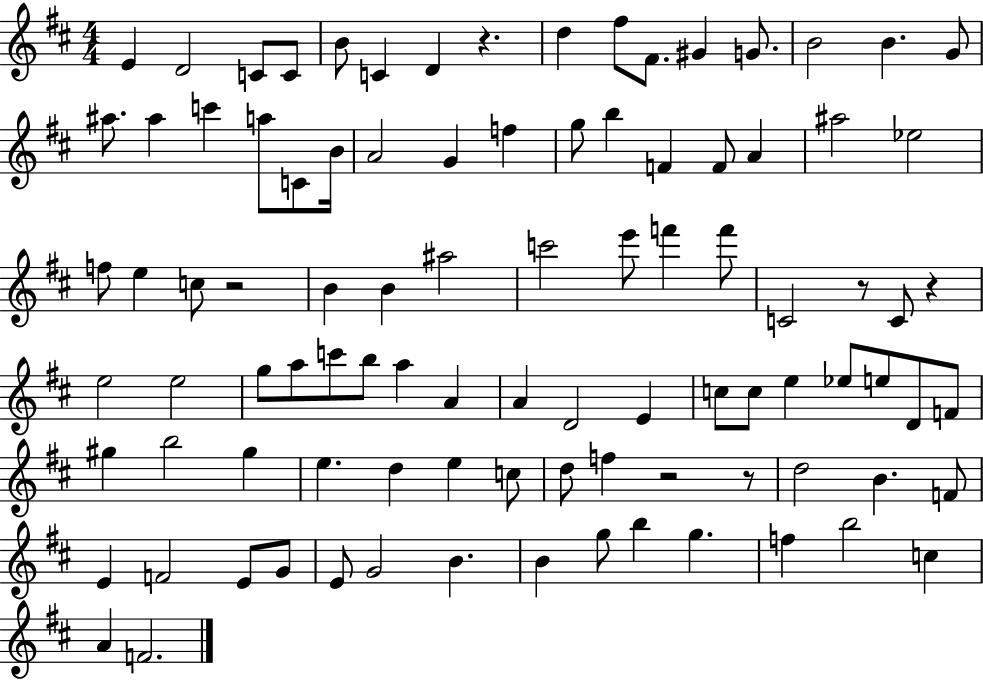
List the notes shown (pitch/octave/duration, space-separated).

E4/q D4/h C4/e C4/e B4/e C4/q D4/q R/q. D5/q F#5/e F#4/e. G#4/q G4/e. B4/h B4/q. G4/e A#5/e. A#5/q C6/q A5/e C4/e B4/s A4/h G4/q F5/q G5/e B5/q F4/q F4/e A4/q A#5/h Eb5/h F5/e E5/q C5/e R/h B4/q B4/q A#5/h C6/h E6/e F6/q F6/e C4/h R/e C4/e R/q E5/h E5/h G5/e A5/e C6/e B5/e A5/q A4/q A4/q D4/h E4/q C5/e C5/e E5/q Eb5/e E5/e D4/e F4/e G#5/q B5/h G#5/q E5/q. D5/q E5/q C5/e D5/e F5/q R/h R/e D5/h B4/q. F4/e E4/q F4/h E4/e G4/e E4/e G4/h B4/q. B4/q G5/e B5/q G5/q. F5/q B5/h C5/q A4/q F4/h.